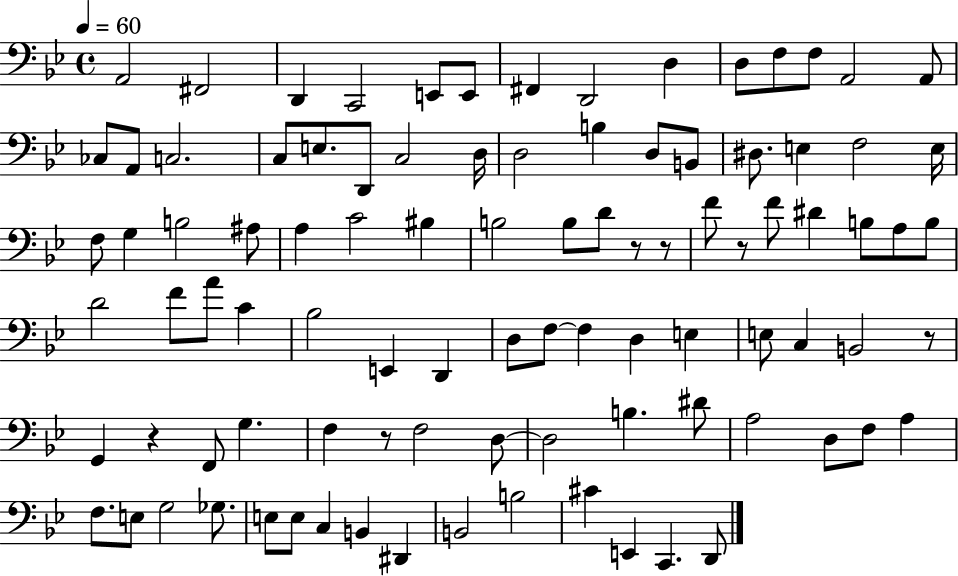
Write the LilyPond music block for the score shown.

{
  \clef bass
  \time 4/4
  \defaultTimeSignature
  \key bes \major
  \tempo 4 = 60
  a,2 fis,2 | d,4 c,2 e,8 e,8 | fis,4 d,2 d4 | d8 f8 f8 a,2 a,8 | \break ces8 a,8 c2. | c8 e8. d,8 c2 d16 | d2 b4 d8 b,8 | dis8. e4 f2 e16 | \break f8 g4 b2 ais8 | a4 c'2 bis4 | b2 b8 d'8 r8 r8 | f'8 r8 f'8 dis'4 b8 a8 b8 | \break d'2 f'8 a'8 c'4 | bes2 e,4 d,4 | d8 f8~ f4 d4 e4 | e8 c4 b,2 r8 | \break g,4 r4 f,8 g4. | f4 r8 f2 d8~ | d2 b4. dis'8 | a2 d8 f8 a4 | \break f8. e8 g2 ges8. | e8 e8 c4 b,4 dis,4 | b,2 b2 | cis'4 e,4 c,4. d,8 | \break \bar "|."
}